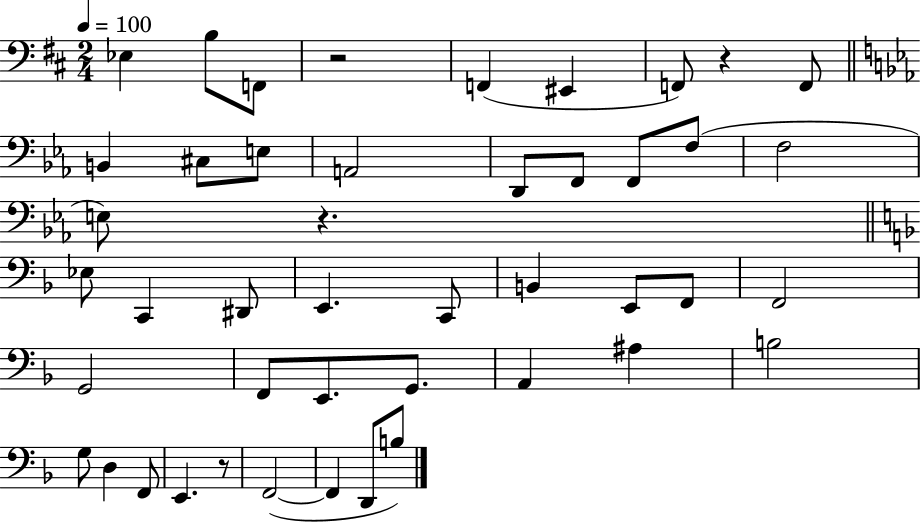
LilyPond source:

{
  \clef bass
  \numericTimeSignature
  \time 2/4
  \key d \major
  \tempo 4 = 100
  ees4 b8 f,8 | r2 | f,4( eis,4 | f,8) r4 f,8 | \break \bar "||" \break \key ees \major b,4 cis8 e8 | a,2 | d,8 f,8 f,8 f8( | f2 | \break e8) r4. | \bar "||" \break \key f \major ees8 c,4 dis,8 | e,4. c,8 | b,4 e,8 f,8 | f,2 | \break g,2 | f,8 e,8. g,8. | a,4 ais4 | b2 | \break g8 d4 f,8 | e,4. r8 | f,2~( | f,4 d,8 b8) | \break \bar "|."
}